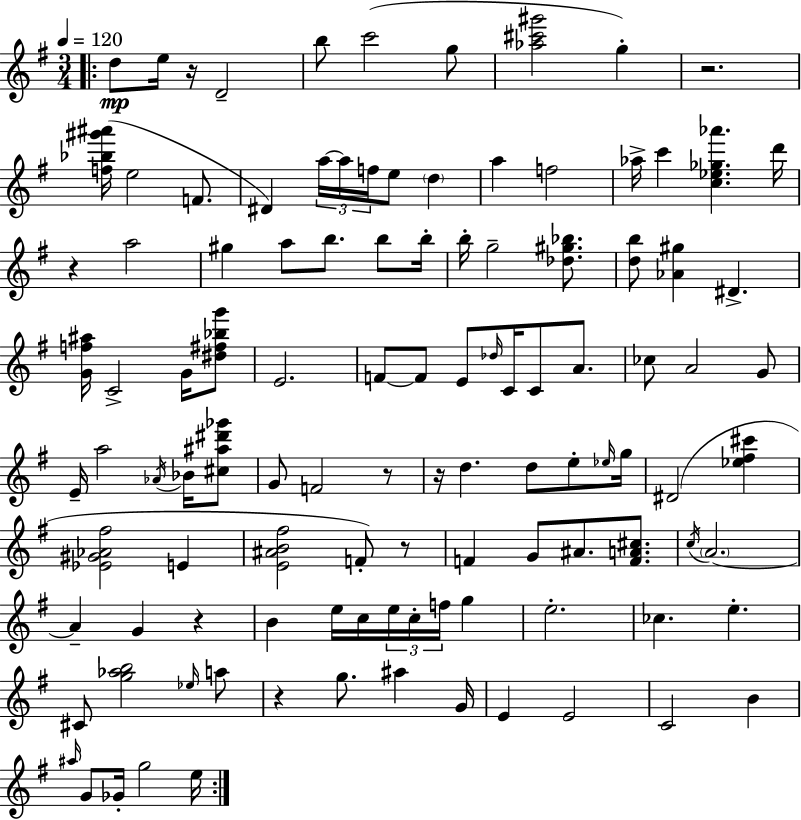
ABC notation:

X:1
T:
M:3/4
L:1/8
Q:1/4=120
K:Em
|: !mp!d e/2 z/2 !tenuto!D4 | b (c'4 g | [_a^c'^g']4 .=g2) | z6 |
([=f_b^g'^a']/2 e4 =F3/2 | ^D2) (3a/2- a/2 =f/2 e =d2 | a2 =f4 | !accent!_a/2 c'2 [c_e_g_a']3 d'/2 |
z2 a4 | ^g2 a b3/2 b .b/2 | .b/2 !tenuto!g4 [_d^g_b]3/2 | [db] [_A^g]2 !accent!^D3 |
[G=f^a]/2 !accent!C4 G/2 [^d^f_bg'] | E6 | =F- =F E {_d/2} C/2 C A3/2 | _c A4 G |
!tenuto!E/2 a4 {/_A/2} _B/2 [^c^a^d'_g'] | G =F4 z | z/2 d3 d .e {_e/2} g/2 | (^D4 [_ef^c']2 |
[_E^G_Af]4 =E2 | [E^ABf]4 .=F) z | =F2 G ^A3/2 [=F=A^c]3/2 | {/c/2} A6- |
!tenuto!A2 G2 z2 | B2 e/2 c/2 (3e/2 .c/2 =f/2 g2 | .e6 | _c3 .e3 |
^C [g_ab]4 {_e/2} =a | z2 g3/2 ^a2 G/2 | E2 E4 | C4 B2 |
{^a/2} G ._G/2 =g4 e/2 :|